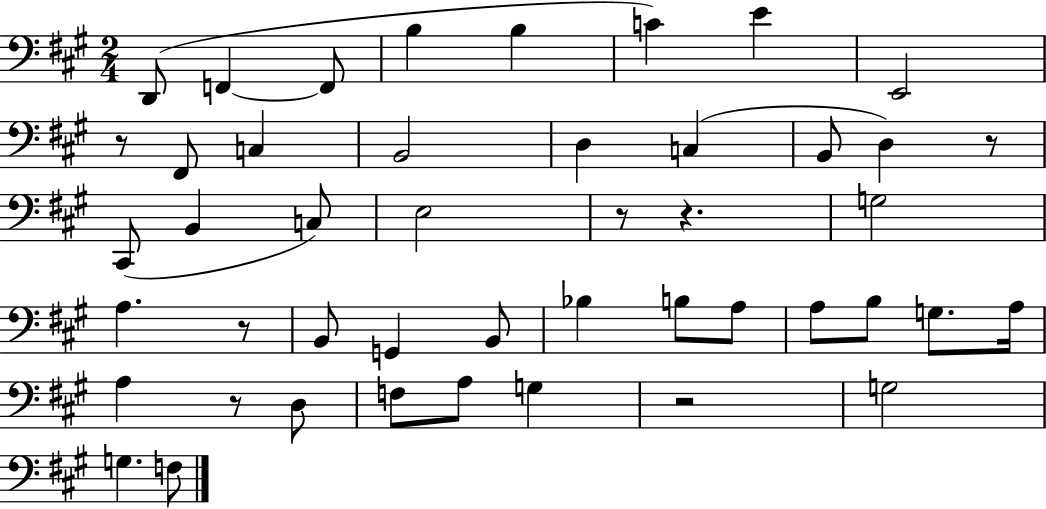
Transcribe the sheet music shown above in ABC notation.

X:1
T:
M:2/4
L:1/8
K:A clef=bass
(D,, =F,,2- =F,, | B,2 B,2 | =C2) E2 | E,,4 |
z F,, =C,2 | B,,4 | D,2 (=C,2 | B,, D,2) z |
(C,, B,,2 =C,) | E,4 | z z3 | =G,4 |
A,3 z | B,, =G,,2 B,, | _B,2 =B, A, | A, B, =G,3/2 A,/2 |
A,2 z D, | =F, A, =G,2 | z4 | =G,4 |
=G,3 =F, |]